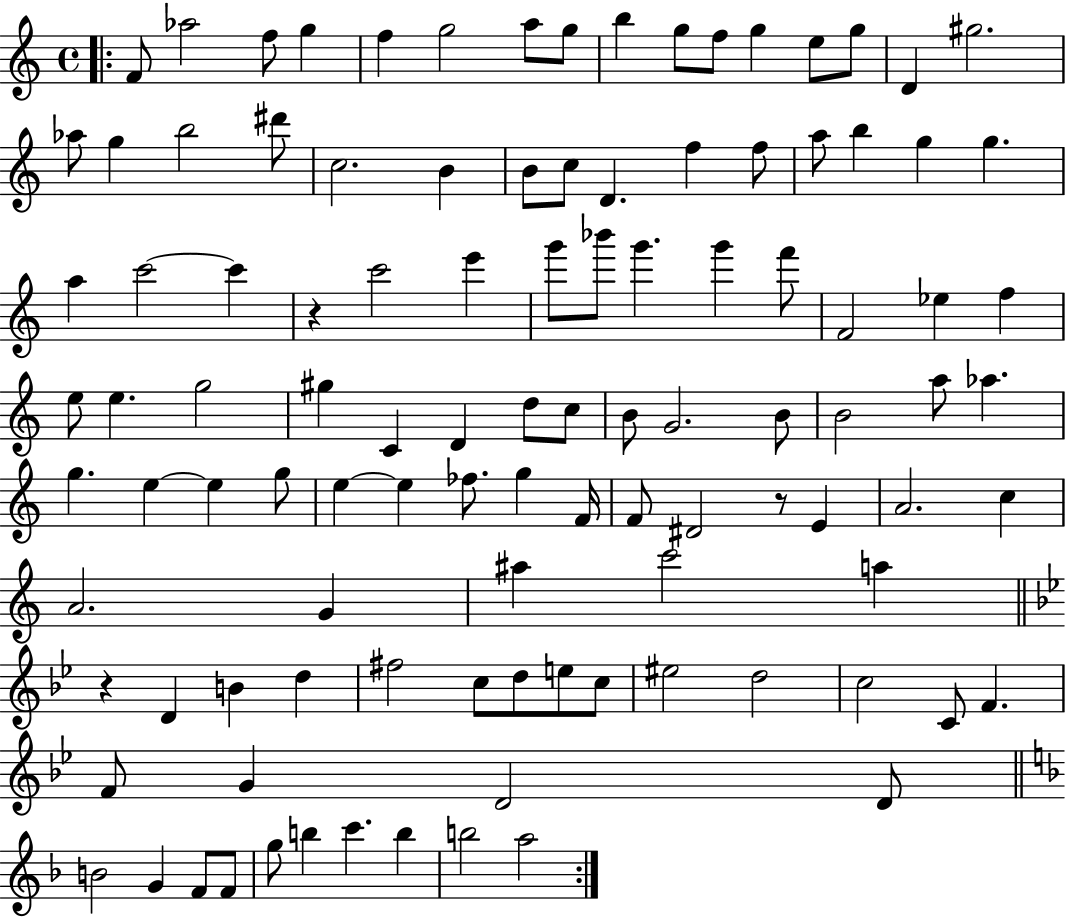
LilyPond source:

{
  \clef treble
  \time 4/4
  \defaultTimeSignature
  \key c \major
  \repeat volta 2 { \bar ".|:" f'8 aes''2 f''8 g''4 | f''4 g''2 a''8 g''8 | b''4 g''8 f''8 g''4 e''8 g''8 | d'4 gis''2. | \break aes''8 g''4 b''2 dis'''8 | c''2. b'4 | b'8 c''8 d'4. f''4 f''8 | a''8 b''4 g''4 g''4. | \break a''4 c'''2~ c'''4 | r4 c'''2 e'''4 | g'''8 bes'''8 g'''4. g'''4 f'''8 | f'2 ees''4 f''4 | \break e''8 e''4. g''2 | gis''4 c'4 d'4 d''8 c''8 | b'8 g'2. b'8 | b'2 a''8 aes''4. | \break g''4. e''4~ e''4 g''8 | e''4~ e''4 fes''8. g''4 f'16 | f'8 dis'2 r8 e'4 | a'2. c''4 | \break a'2. g'4 | ais''4 c'''2 a''4 | \bar "||" \break \key g \minor r4 d'4 b'4 d''4 | fis''2 c''8 d''8 e''8 c''8 | eis''2 d''2 | c''2 c'8 f'4. | \break f'8 g'4 d'2 d'8 | \bar "||" \break \key f \major b'2 g'4 f'8 f'8 | g''8 b''4 c'''4. b''4 | b''2 a''2 | }
}